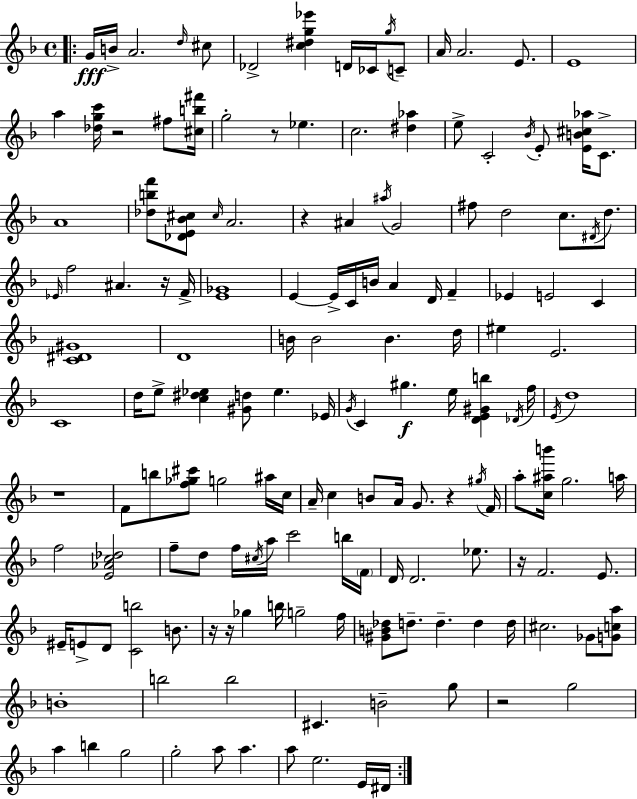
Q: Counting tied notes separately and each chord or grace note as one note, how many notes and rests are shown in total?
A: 157